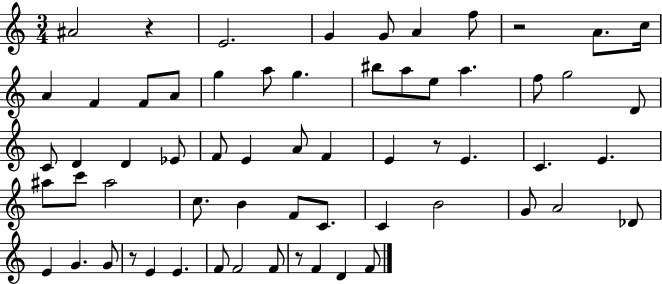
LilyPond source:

{
  \clef treble
  \numericTimeSignature
  \time 3/4
  \key c \major
  ais'2 r4 | e'2. | g'4 g'8 a'4 f''8 | r2 a'8. c''16 | \break a'4 f'4 f'8 a'8 | g''4 a''8 g''4. | bis''8 a''8 e''8 a''4. | f''8 g''2 d'8 | \break c'8 d'4 d'4 ees'8 | f'8 e'4 a'8 f'4 | e'4 r8 e'4. | c'4. e'4. | \break ais''8 c'''8 ais''2 | c''8. b'4 f'8 c'8. | c'4 b'2 | g'8 a'2 des'8 | \break e'4 g'4. g'8 | r8 e'4 e'4. | f'8 f'2 f'8 | r8 f'4 d'4 f'8 | \break \bar "|."
}